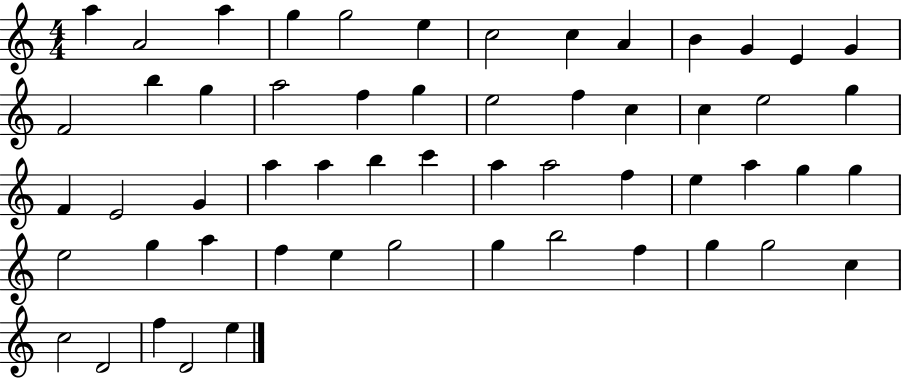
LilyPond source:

{
  \clef treble
  \numericTimeSignature
  \time 4/4
  \key c \major
  a''4 a'2 a''4 | g''4 g''2 e''4 | c''2 c''4 a'4 | b'4 g'4 e'4 g'4 | \break f'2 b''4 g''4 | a''2 f''4 g''4 | e''2 f''4 c''4 | c''4 e''2 g''4 | \break f'4 e'2 g'4 | a''4 a''4 b''4 c'''4 | a''4 a''2 f''4 | e''4 a''4 g''4 g''4 | \break e''2 g''4 a''4 | f''4 e''4 g''2 | g''4 b''2 f''4 | g''4 g''2 c''4 | \break c''2 d'2 | f''4 d'2 e''4 | \bar "|."
}